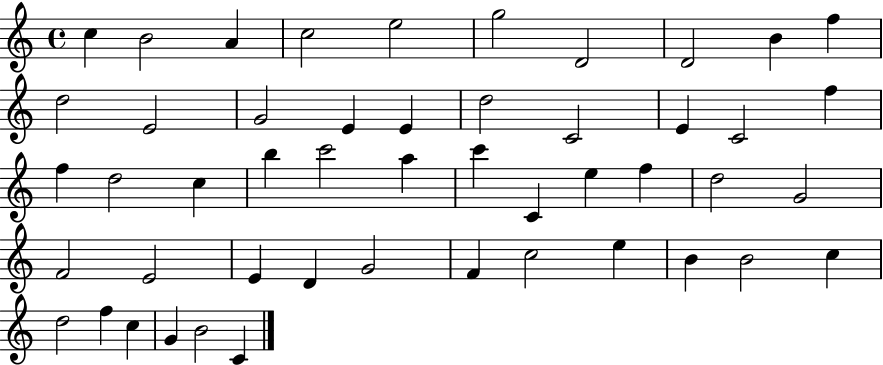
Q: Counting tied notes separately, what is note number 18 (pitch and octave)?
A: E4